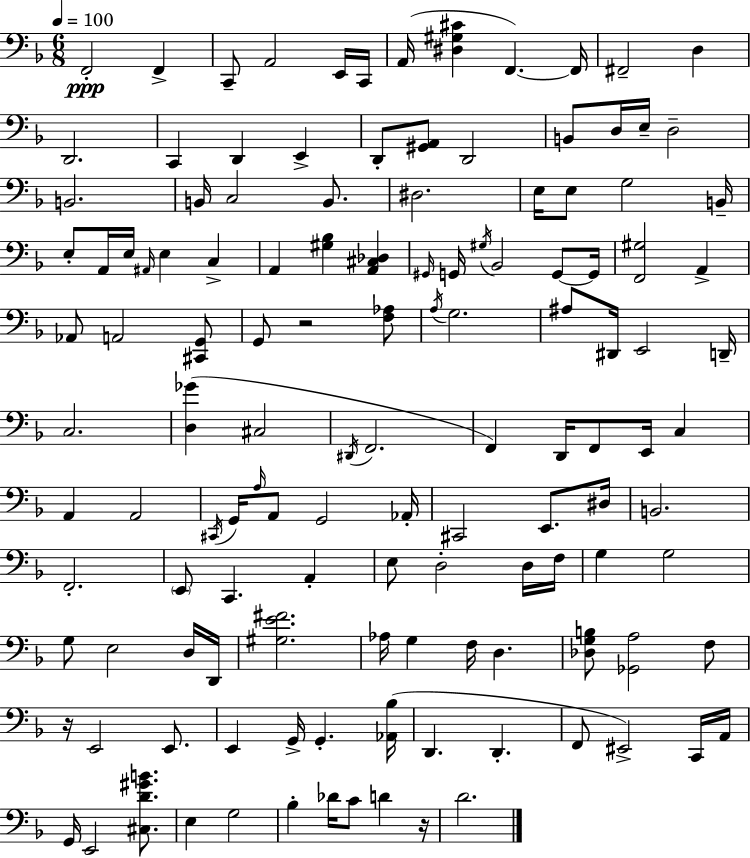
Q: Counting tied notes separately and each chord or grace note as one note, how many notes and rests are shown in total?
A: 129